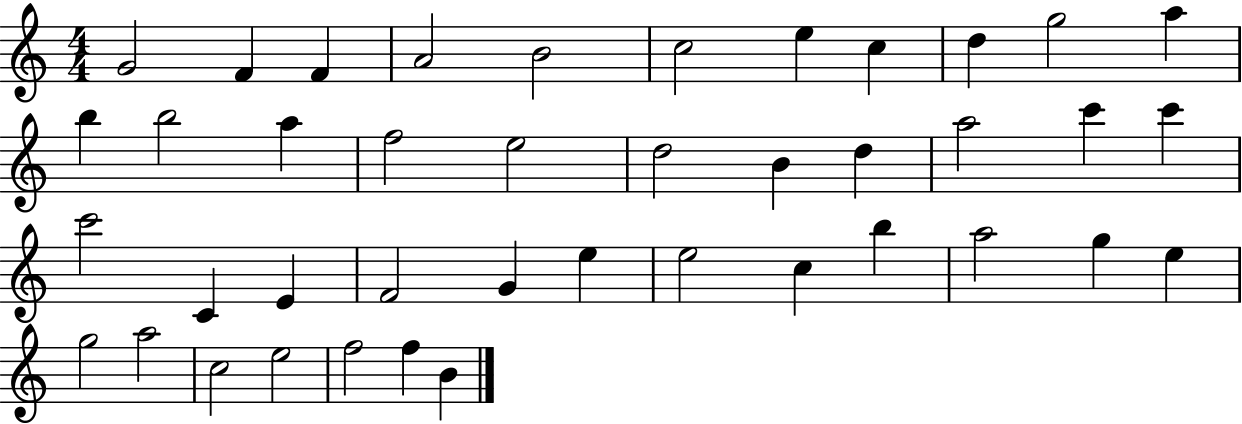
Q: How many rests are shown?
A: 0